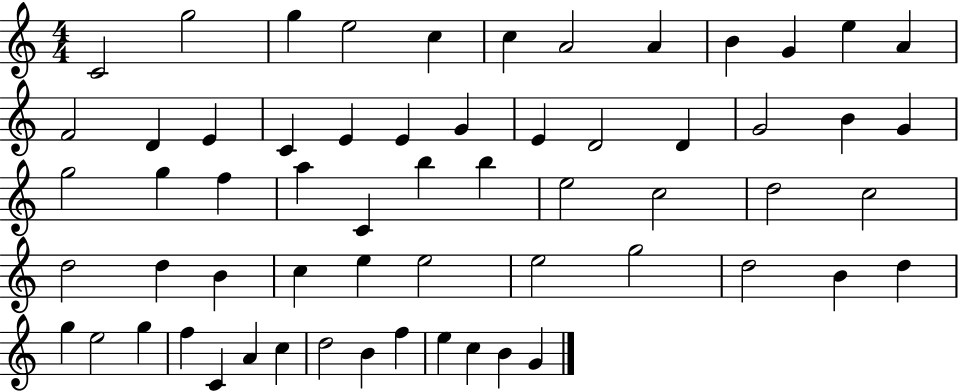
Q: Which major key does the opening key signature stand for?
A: C major